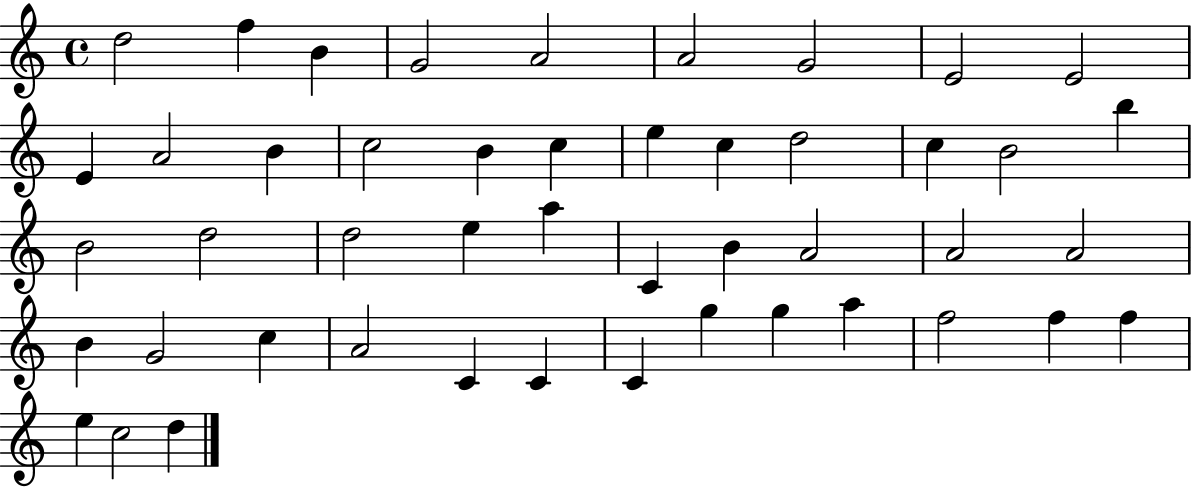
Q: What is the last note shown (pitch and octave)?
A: D5